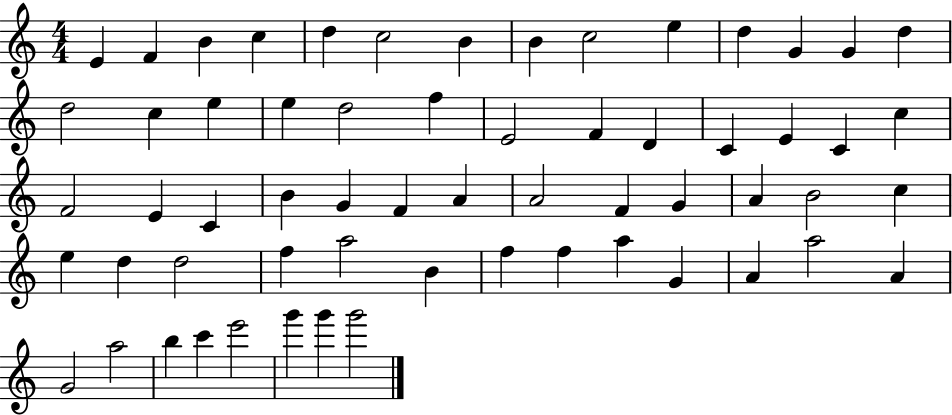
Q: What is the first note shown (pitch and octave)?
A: E4